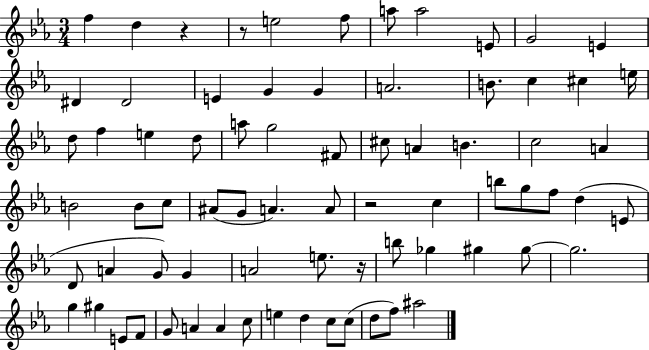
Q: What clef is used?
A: treble